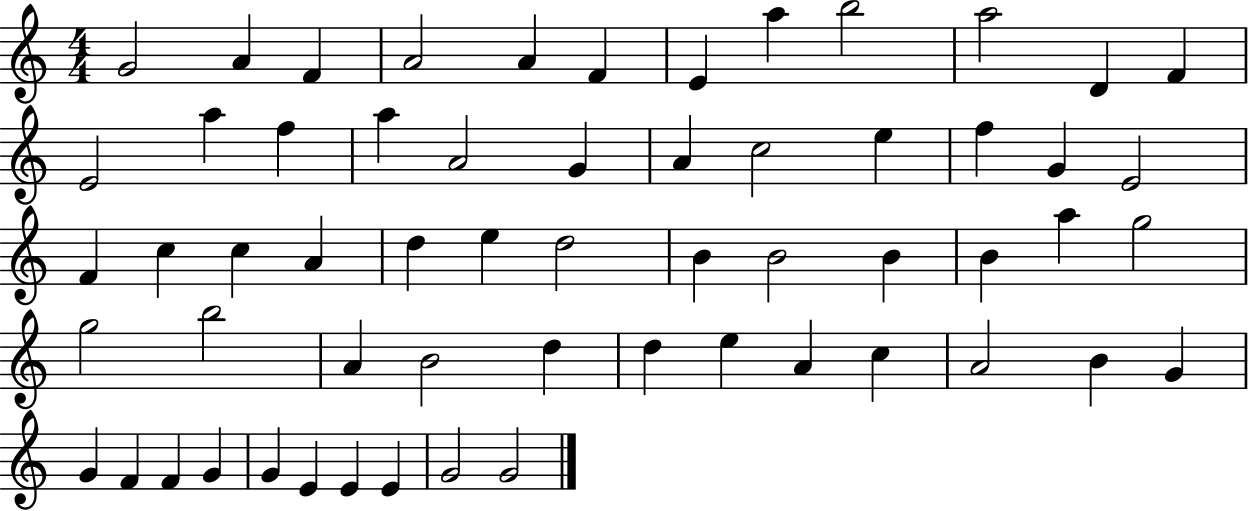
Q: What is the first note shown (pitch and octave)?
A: G4